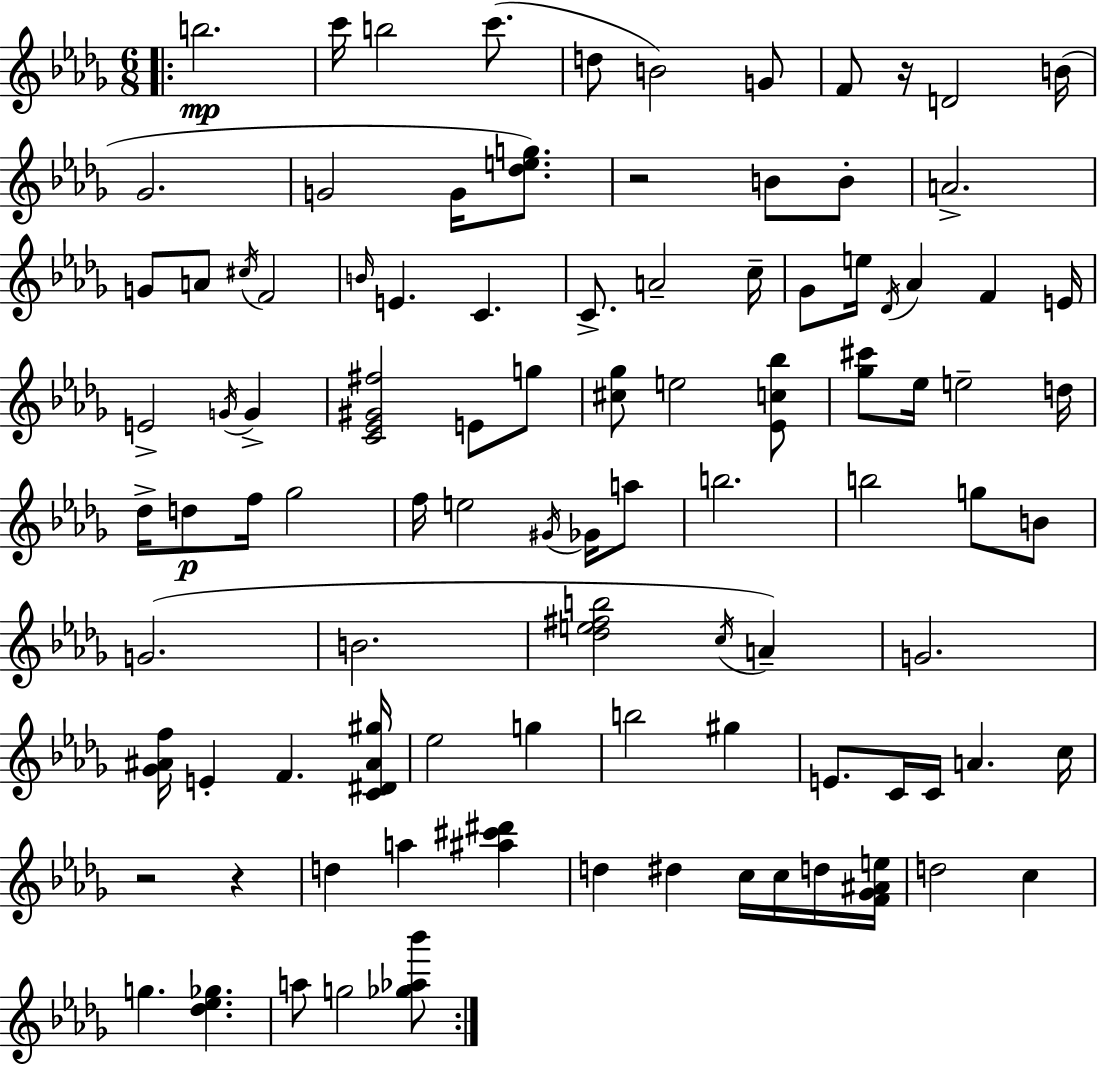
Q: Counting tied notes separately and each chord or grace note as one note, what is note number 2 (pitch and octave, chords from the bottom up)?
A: C6